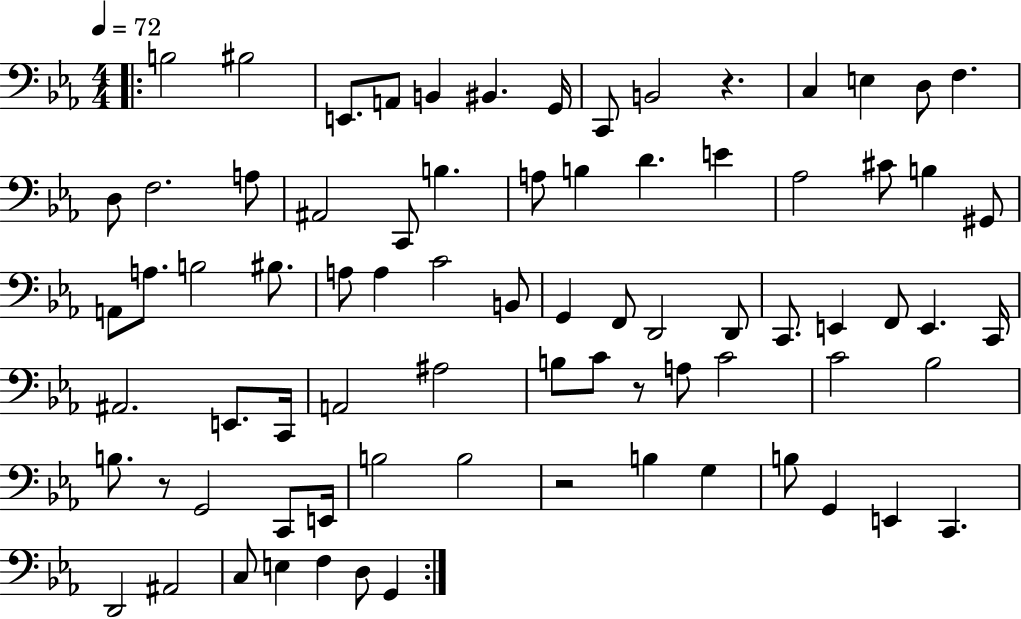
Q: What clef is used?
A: bass